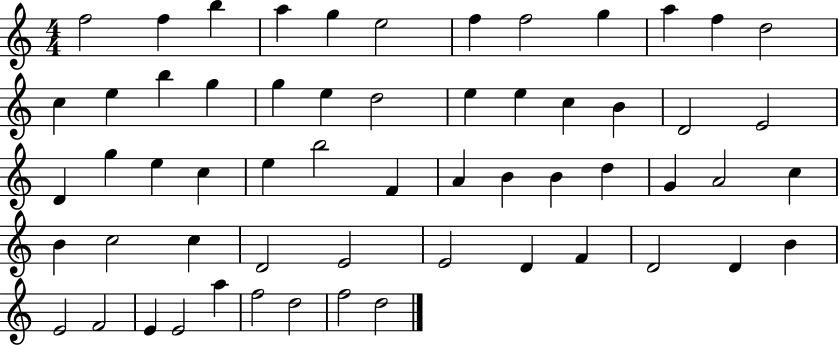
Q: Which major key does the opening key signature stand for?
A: C major